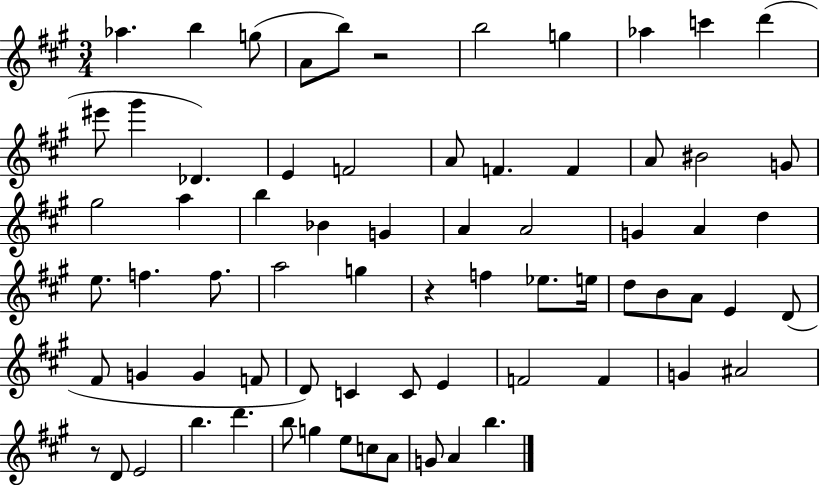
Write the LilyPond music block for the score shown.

{
  \clef treble
  \numericTimeSignature
  \time 3/4
  \key a \major
  aes''4. b''4 g''8( | a'8 b''8) r2 | b''2 g''4 | aes''4 c'''4 d'''4( | \break eis'''8 gis'''4 des'4.) | e'4 f'2 | a'8 f'4. f'4 | a'8 bis'2 g'8 | \break gis''2 a''4 | b''4 bes'4 g'4 | a'4 a'2 | g'4 a'4 d''4 | \break e''8. f''4. f''8. | a''2 g''4 | r4 f''4 ees''8. e''16 | d''8 b'8 a'8 e'4 d'8( | \break fis'8 g'4 g'4 f'8 | d'8) c'4 c'8 e'4 | f'2 f'4 | g'4 ais'2 | \break r8 d'8 e'2 | b''4. d'''4. | b''8 g''4 e''8 c''8 a'8 | g'8 a'4 b''4. | \break \bar "|."
}